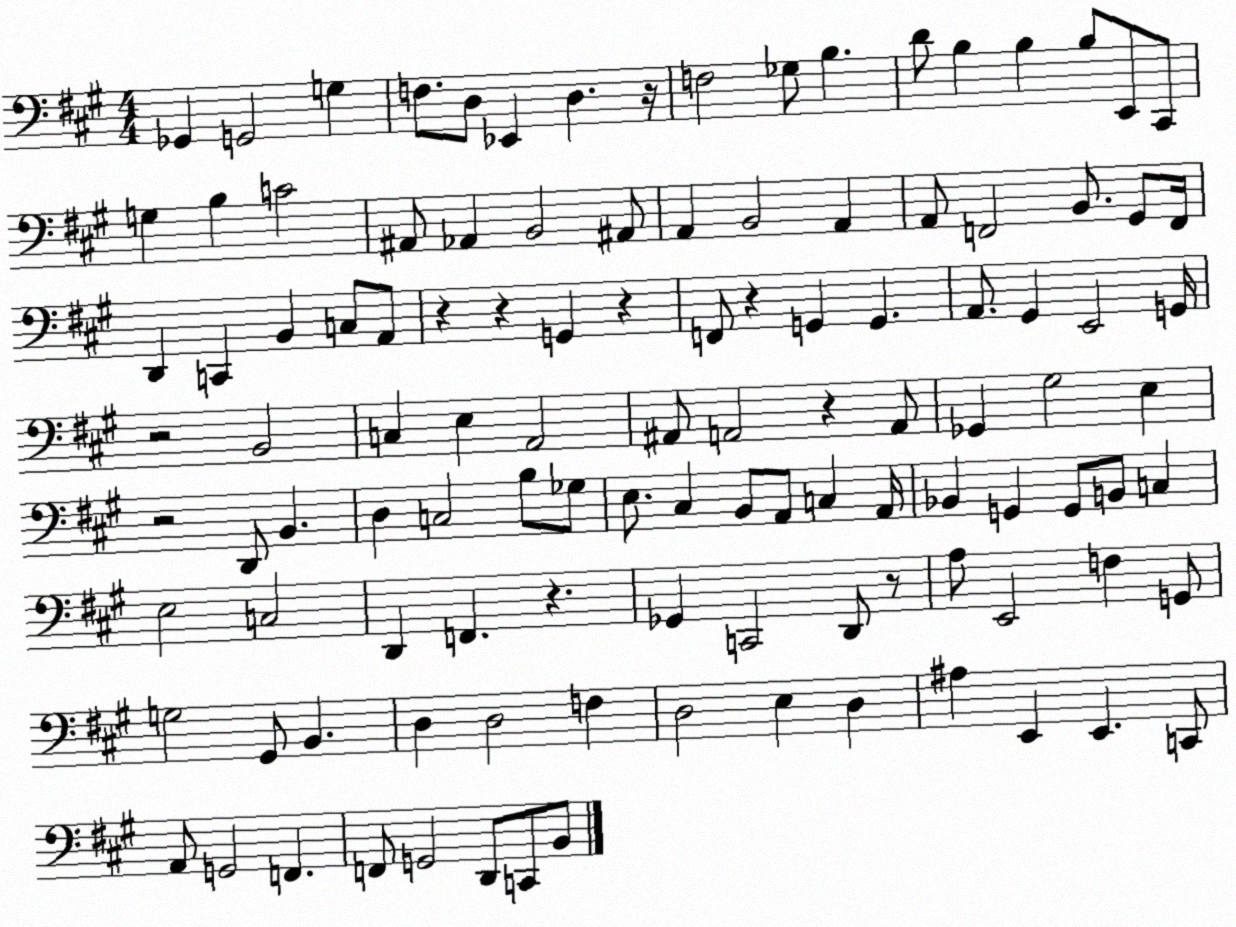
X:1
T:
M:4/4
L:1/8
K:A clef=bass
_G,,2 =G,,4 =G,2 | =F,3/2 D, _E,,2 D,3 z/2 | =F,4 _G, B,3 | D B,2 B,2 B, E,, C,, |
=G,2 B,2 =C4 | ^A,, _A,,2 B,,4 ^A,, | A,,2 B,,4 A,,2 | A,, =F,,4 B,,3/2 G,, =F,,/2 |
D,,2 =C,,2 B,,2 =C, A,, | z2 z2 =G,,2 z2 | =F,, z2 =G,,2 =G,,3 | A,,3/2 G,,2 E,,4 =G,,/2 |
z4 B,,4 | =C,2 E,2 A,,4 | ^A,, =A,,4 z2 =A,, | _G,,2 ^G,4 E,2 |
z4 D,, B,,3 | D,2 =C,4 B, _G, | E,3/2 C,2 B,, A,, =C,2 A,,/2 | _B,,2 =G,,2 =G,, =B,, =C,2 |
E,4 =C,4 | D,,2 =F,,3 z3 | _G,,2 =C,,4 D,, z | A, E,,4 =F,2 =G,, |
=G,4 ^G,, B,,3 | D,2 D,4 =F,2 | D,4 E,2 D,2 | ^A,2 E,,2 E,,3 =C,, |
A,, =G,,4 =F,,3 | =F,, =G,,4 D,, =C,, B,, |]